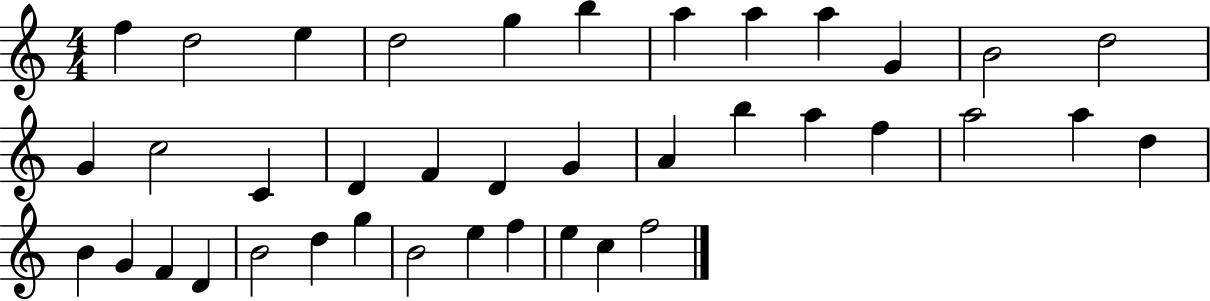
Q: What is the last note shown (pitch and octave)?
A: F5